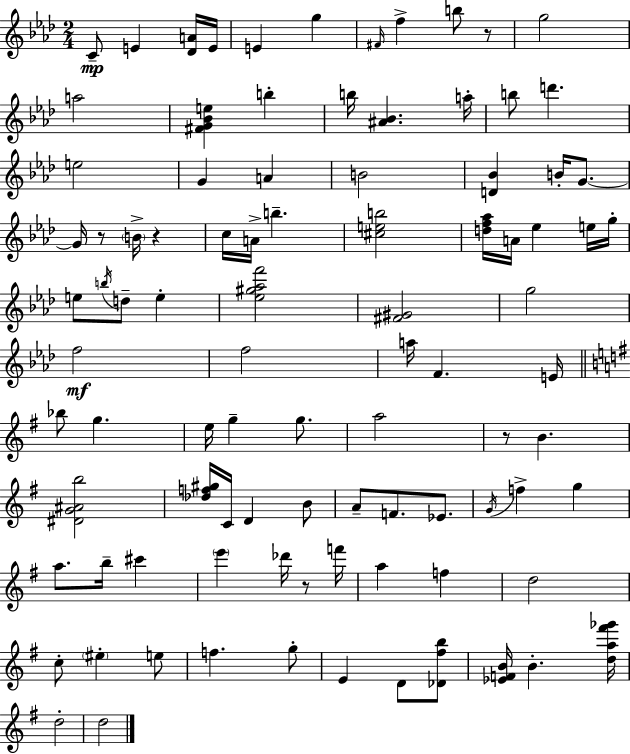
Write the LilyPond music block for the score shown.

{
  \clef treble
  \numericTimeSignature
  \time 2/4
  \key aes \major
  c'8--\mp e'4 <des' a'>16 e'16 | e'4 g''4 | \grace { fis'16 } f''4-> b''8 r8 | g''2 | \break a''2 | <fis' g' bes' e''>4 b''4-. | b''16 <ais' bes'>4. a''16-. | b''8 d'''4. | \break e''2 | g'4 a'4 | b'2 | <d' bes'>4 b'16-. g'8.~ | \break g'16 r8 \parenthesize b'16-> r4 | c''16 a'16-> b''4.-- | <cis'' e'' b''>2 | <d'' f'' aes''>16 a'16 ees''4 e''16 g''16-. | \break e''8 \acciaccatura { b''16 } d''8-- e''4-. | <ees'' gis'' aes'' f'''>2 | <fis' gis'>2 | g''2 | \break f''2\mf | f''2 | a''16 f'4. e'16 | \bar "||" \break \key g \major bes''8 g''4. | e''16 g''4-- g''8. | a''2 | r8 b'4. | \break <dis' g' ais' b''>2 | <des'' f'' gis''>16 c'16 d'4 b'8 | a'8-- f'8. ees'8. | \acciaccatura { g'16 } f''4-> g''4 | \break a''8. b''16-- cis'''4 | \parenthesize e'''4 des'''16 r8 f'''16 | a''4 f''4 | d''2 | \break c''8-. \parenthesize eis''4-. e''8 | f''4. g''8-. | e'4 d'8 <des' fis'' b''>8 | <ees' f' b'>16 b'4.-. <d'' a'' fis''' ges'''>16 | \break d''2-. | d''2 | \bar "|."
}